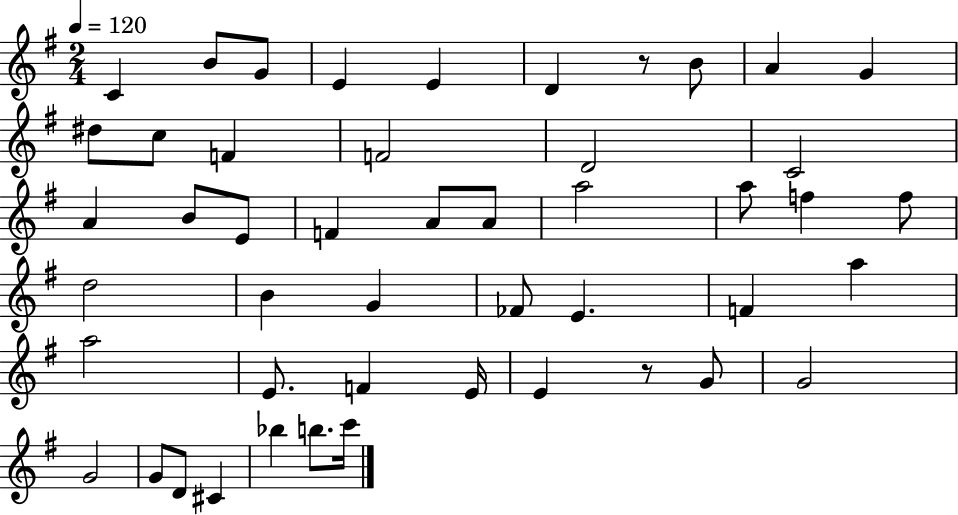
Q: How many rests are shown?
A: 2